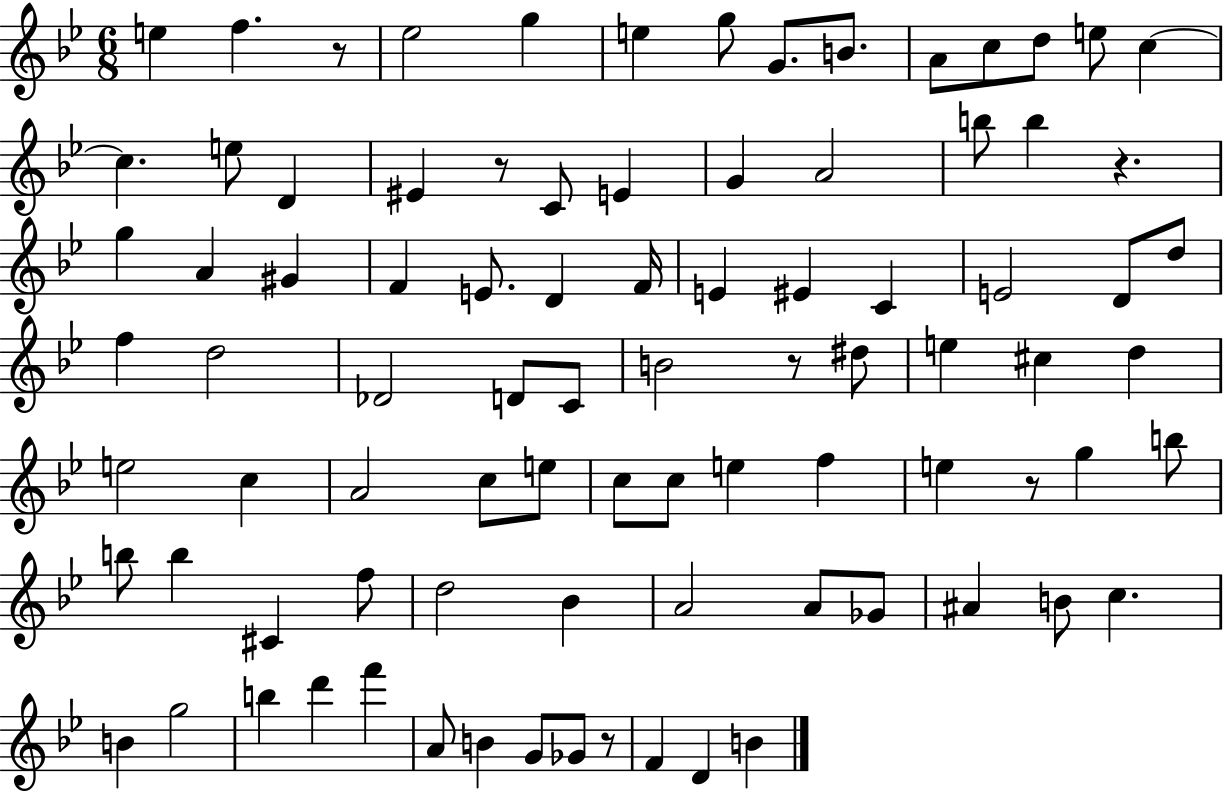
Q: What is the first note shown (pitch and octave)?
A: E5